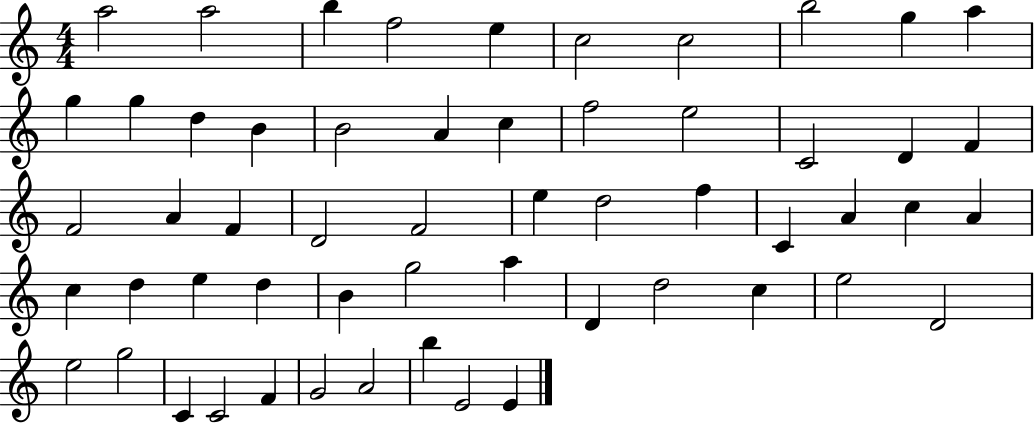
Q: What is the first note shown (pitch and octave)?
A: A5